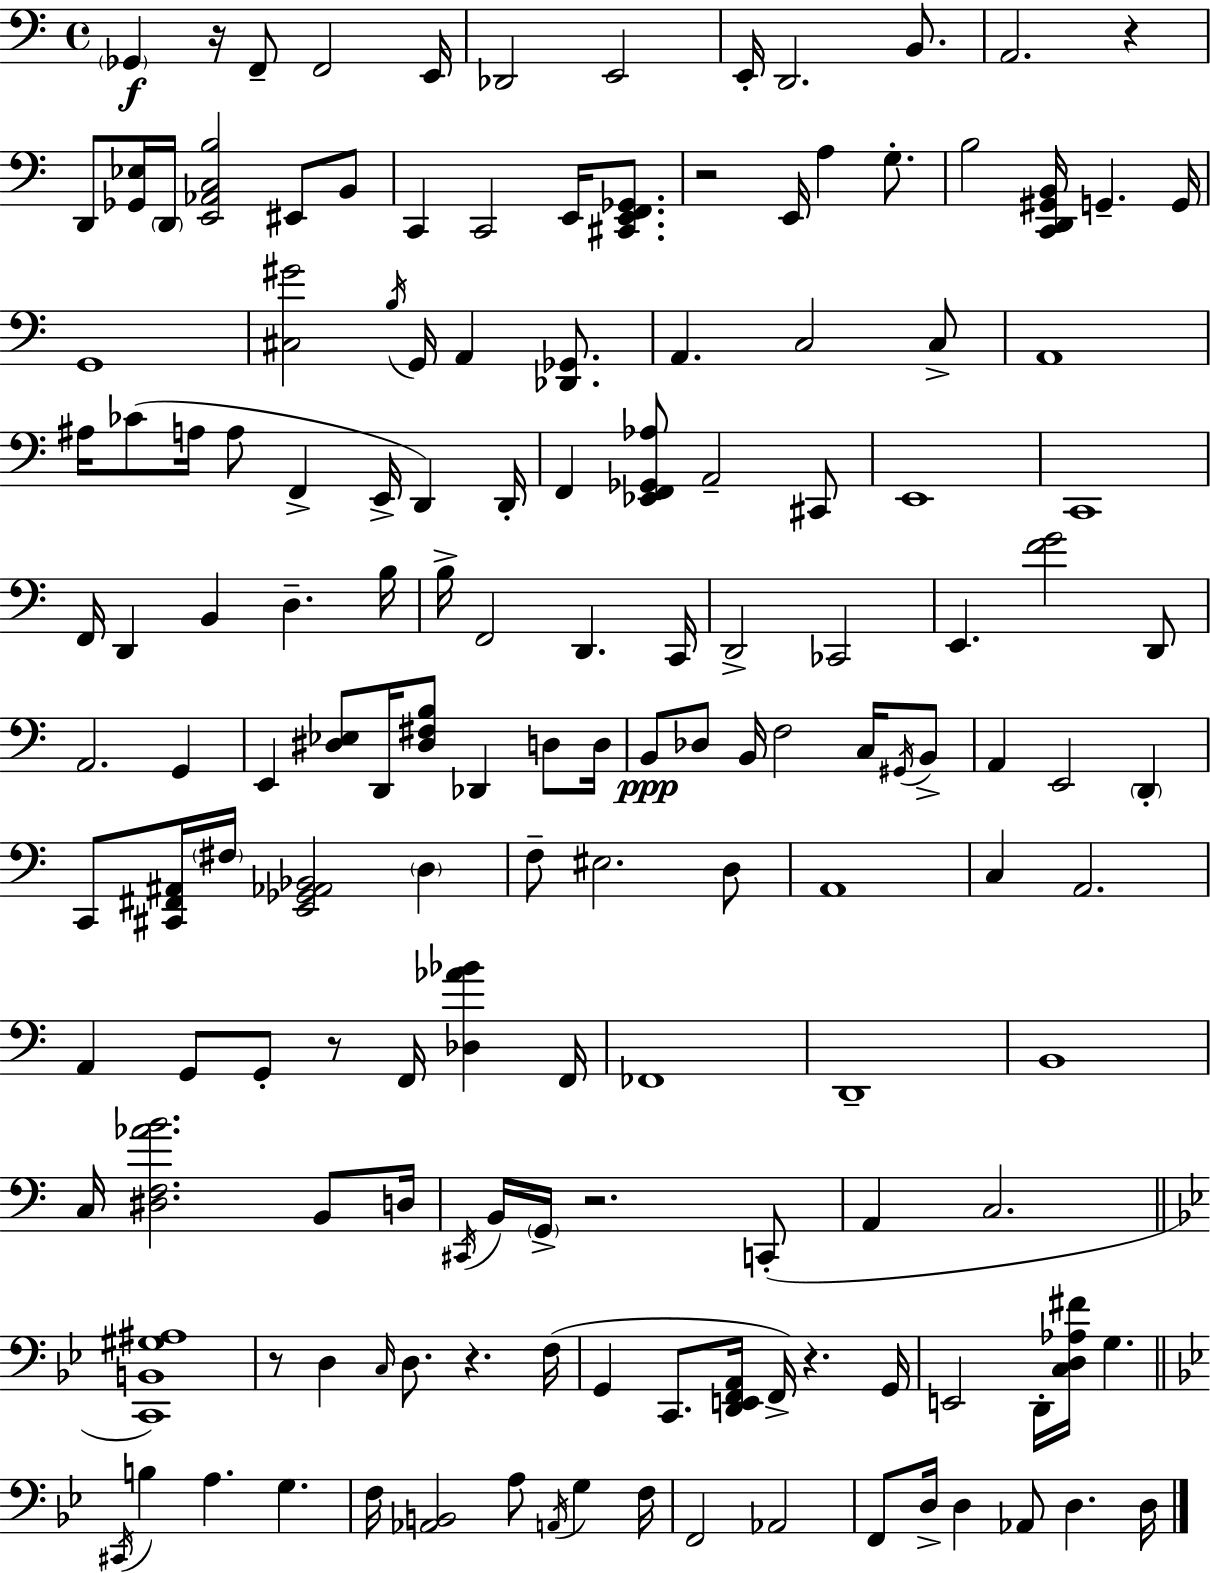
{
  \clef bass
  \time 4/4
  \defaultTimeSignature
  \key c \major
  \parenthesize ges,4\f r16 f,8-- f,2 e,16 | des,2 e,2 | e,16-. d,2. b,8. | a,2. r4 | \break d,8 <ges, ees>16 \parenthesize d,16 <e, aes, c b>2 eis,8 b,8 | c,4 c,2 e,16 <cis, e, f, ges,>8. | r2 e,16 a4 g8.-. | b2 <c, d, gis, b,>16 g,4.-- g,16 | \break g,1 | <cis gis'>2 \acciaccatura { b16 } g,16 a,4 <des, ges,>8. | a,4. c2 c8-> | a,1 | \break ais16 ces'8( a16 a8 f,4-> e,16-> d,4) d,16-. | f,4 <ees, f, ges, aes>8 a,2-- cis,8 | e,1 | c,1 | \break f,16 d,4 b,4 d4.-- b16 | b16-> f,2 d,4. c,16 | d,2-> ces,2 | e,4. <f' g'>2 d,8 | \break a,2. g,4 | e,4 <dis ees>8 d,16 <dis fis b>8 des,4 d8 d16 | b,8\ppp des8 b,16 f2 c16 \acciaccatura { gis,16 } b,8-> | a,4 e,2 \parenthesize d,4-. | \break c,8 <cis, fis, ais,>16 \parenthesize fis16 <e, ges, aes, bes,>2 \parenthesize d4 | f8-- eis2. d8 | a,1 | c4 a,2. | \break a,4 g,8 g,8-. r8 f,16 <des aes' bes'>4 f,16 | fes,1 | d,1-- | b,1 | \break c16 <dis f aes' b'>2. b,8 d16 | \acciaccatura { cis,16 } b,16 \parenthesize g,16-> r2. c,8-.( | a,4 c2. | \bar "||" \break \key bes \major <c, b, gis ais>1) | r8 d4 \grace { c16 } d8. r4. f16( | g,4 c,8. <d, e, f, a,>16 f,16->) r4. g,16 | e,2 d,16-. <c d aes fis'>16 g4. | \break \bar "||" \break \key bes \major \acciaccatura { cis,16 } b4 a4. g4. | f16 <aes, b,>2 a8 \acciaccatura { a,16 } g4 f16 | f,2 aes,2 | f,8 d16-> d4 aes,8 d4. d16 | \break \bar "|."
}